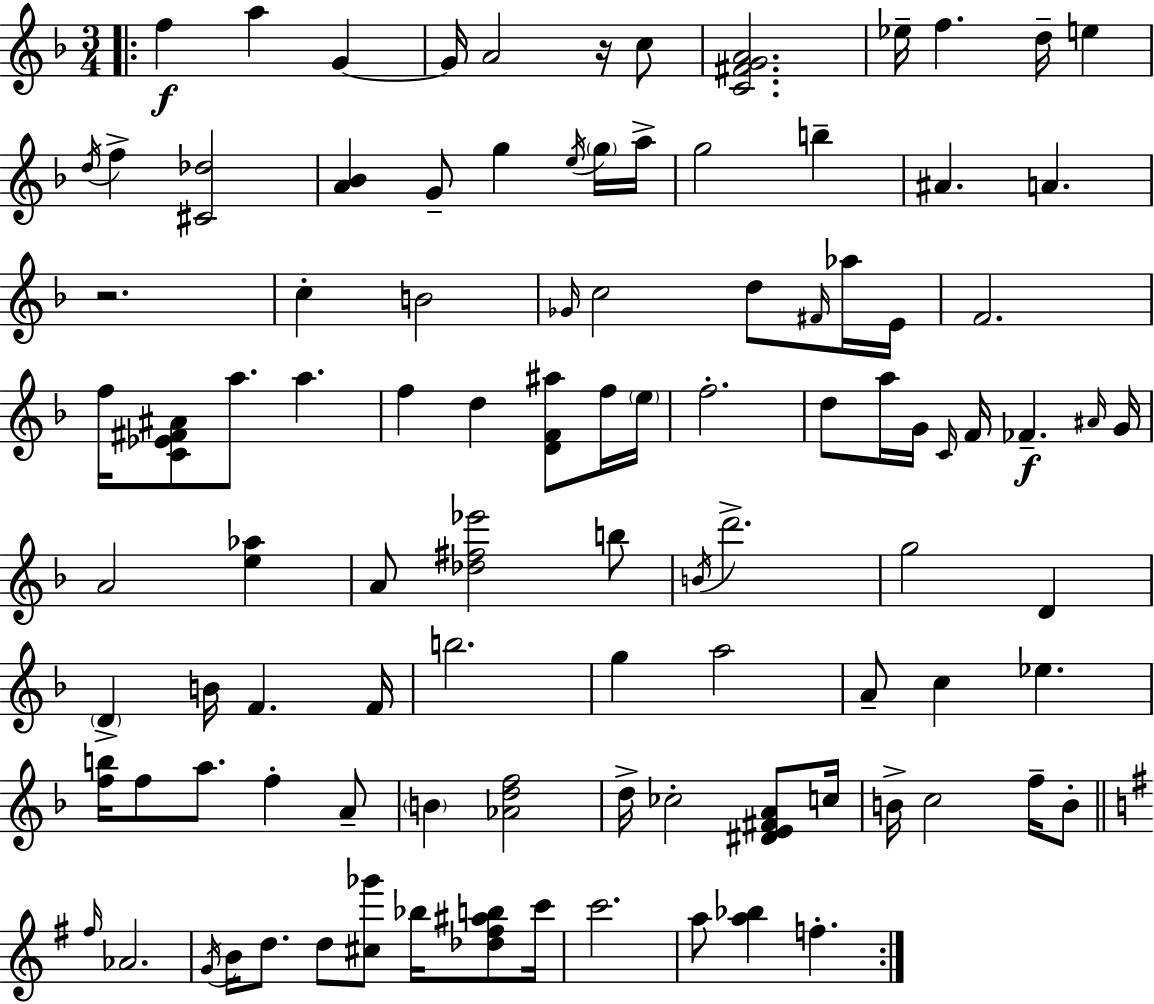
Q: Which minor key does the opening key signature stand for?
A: D minor